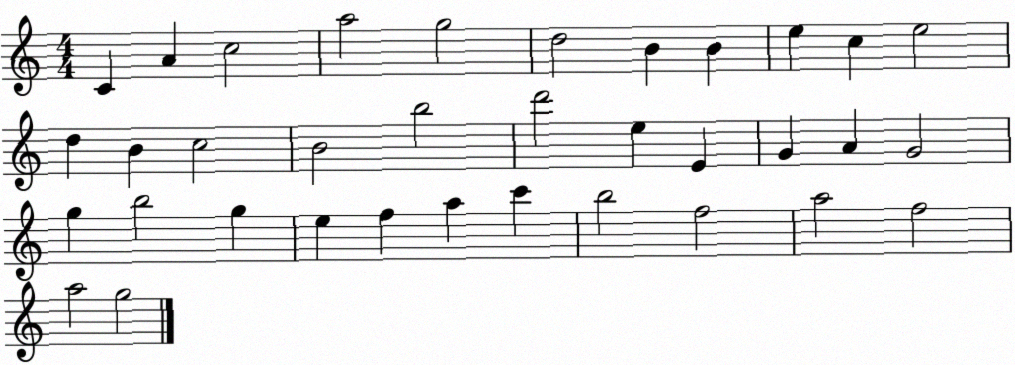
X:1
T:
M:4/4
L:1/8
K:C
C2 A2 c4 | a4 g4 | d4 B2 B2 | e2 c2 e4 |
d2 B2 c4 | B4 b4 | d'4 e2 E2 | G2 A2 G4 |
g2 b4 g2 | e2 f2 a2 c'2 | b4 f4 | a4 f4 |
a4 g4 |]